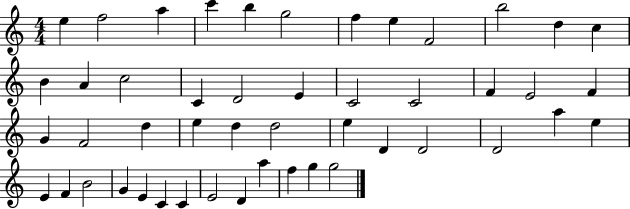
X:1
T:
M:4/4
L:1/8
K:C
e2 f4 a2 | c'2 b2 g4 | f2 e2 F4 | b4 d2 c2 |
B2 A2 c4 | C2 D4 E2 | C4 C4 | F2 E4 F2 |
G2 F4 d2 | e2 d2 d4 | e2 D2 D4 | D4 a2 e2 |
E2 F2 B4 | G2 E2 C2 C2 | E4 D2 a2 | f2 g2 g4 |]